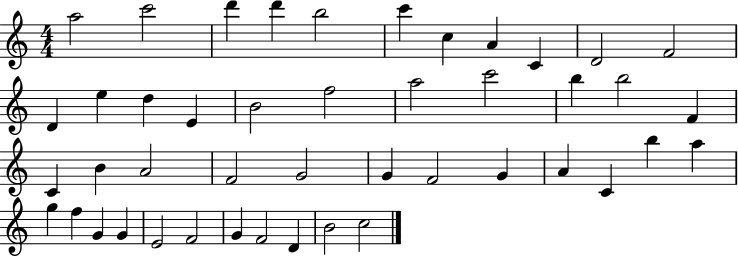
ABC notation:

X:1
T:
M:4/4
L:1/8
K:C
a4 c'4 | d'2 d'2 b4 | c'2 c2 A2 C2 | D4 F4 |
D2 e2 d2 E2 | B4 f4 | a4 c'4 | b2 b4 F2 |
C2 B2 A4 | F4 G4 | G2 F4 G2 | A2 C2 b2 a2 |
g2 f2 G2 G2 | E4 F4 | G2 F4 D2 | B4 c4 |]